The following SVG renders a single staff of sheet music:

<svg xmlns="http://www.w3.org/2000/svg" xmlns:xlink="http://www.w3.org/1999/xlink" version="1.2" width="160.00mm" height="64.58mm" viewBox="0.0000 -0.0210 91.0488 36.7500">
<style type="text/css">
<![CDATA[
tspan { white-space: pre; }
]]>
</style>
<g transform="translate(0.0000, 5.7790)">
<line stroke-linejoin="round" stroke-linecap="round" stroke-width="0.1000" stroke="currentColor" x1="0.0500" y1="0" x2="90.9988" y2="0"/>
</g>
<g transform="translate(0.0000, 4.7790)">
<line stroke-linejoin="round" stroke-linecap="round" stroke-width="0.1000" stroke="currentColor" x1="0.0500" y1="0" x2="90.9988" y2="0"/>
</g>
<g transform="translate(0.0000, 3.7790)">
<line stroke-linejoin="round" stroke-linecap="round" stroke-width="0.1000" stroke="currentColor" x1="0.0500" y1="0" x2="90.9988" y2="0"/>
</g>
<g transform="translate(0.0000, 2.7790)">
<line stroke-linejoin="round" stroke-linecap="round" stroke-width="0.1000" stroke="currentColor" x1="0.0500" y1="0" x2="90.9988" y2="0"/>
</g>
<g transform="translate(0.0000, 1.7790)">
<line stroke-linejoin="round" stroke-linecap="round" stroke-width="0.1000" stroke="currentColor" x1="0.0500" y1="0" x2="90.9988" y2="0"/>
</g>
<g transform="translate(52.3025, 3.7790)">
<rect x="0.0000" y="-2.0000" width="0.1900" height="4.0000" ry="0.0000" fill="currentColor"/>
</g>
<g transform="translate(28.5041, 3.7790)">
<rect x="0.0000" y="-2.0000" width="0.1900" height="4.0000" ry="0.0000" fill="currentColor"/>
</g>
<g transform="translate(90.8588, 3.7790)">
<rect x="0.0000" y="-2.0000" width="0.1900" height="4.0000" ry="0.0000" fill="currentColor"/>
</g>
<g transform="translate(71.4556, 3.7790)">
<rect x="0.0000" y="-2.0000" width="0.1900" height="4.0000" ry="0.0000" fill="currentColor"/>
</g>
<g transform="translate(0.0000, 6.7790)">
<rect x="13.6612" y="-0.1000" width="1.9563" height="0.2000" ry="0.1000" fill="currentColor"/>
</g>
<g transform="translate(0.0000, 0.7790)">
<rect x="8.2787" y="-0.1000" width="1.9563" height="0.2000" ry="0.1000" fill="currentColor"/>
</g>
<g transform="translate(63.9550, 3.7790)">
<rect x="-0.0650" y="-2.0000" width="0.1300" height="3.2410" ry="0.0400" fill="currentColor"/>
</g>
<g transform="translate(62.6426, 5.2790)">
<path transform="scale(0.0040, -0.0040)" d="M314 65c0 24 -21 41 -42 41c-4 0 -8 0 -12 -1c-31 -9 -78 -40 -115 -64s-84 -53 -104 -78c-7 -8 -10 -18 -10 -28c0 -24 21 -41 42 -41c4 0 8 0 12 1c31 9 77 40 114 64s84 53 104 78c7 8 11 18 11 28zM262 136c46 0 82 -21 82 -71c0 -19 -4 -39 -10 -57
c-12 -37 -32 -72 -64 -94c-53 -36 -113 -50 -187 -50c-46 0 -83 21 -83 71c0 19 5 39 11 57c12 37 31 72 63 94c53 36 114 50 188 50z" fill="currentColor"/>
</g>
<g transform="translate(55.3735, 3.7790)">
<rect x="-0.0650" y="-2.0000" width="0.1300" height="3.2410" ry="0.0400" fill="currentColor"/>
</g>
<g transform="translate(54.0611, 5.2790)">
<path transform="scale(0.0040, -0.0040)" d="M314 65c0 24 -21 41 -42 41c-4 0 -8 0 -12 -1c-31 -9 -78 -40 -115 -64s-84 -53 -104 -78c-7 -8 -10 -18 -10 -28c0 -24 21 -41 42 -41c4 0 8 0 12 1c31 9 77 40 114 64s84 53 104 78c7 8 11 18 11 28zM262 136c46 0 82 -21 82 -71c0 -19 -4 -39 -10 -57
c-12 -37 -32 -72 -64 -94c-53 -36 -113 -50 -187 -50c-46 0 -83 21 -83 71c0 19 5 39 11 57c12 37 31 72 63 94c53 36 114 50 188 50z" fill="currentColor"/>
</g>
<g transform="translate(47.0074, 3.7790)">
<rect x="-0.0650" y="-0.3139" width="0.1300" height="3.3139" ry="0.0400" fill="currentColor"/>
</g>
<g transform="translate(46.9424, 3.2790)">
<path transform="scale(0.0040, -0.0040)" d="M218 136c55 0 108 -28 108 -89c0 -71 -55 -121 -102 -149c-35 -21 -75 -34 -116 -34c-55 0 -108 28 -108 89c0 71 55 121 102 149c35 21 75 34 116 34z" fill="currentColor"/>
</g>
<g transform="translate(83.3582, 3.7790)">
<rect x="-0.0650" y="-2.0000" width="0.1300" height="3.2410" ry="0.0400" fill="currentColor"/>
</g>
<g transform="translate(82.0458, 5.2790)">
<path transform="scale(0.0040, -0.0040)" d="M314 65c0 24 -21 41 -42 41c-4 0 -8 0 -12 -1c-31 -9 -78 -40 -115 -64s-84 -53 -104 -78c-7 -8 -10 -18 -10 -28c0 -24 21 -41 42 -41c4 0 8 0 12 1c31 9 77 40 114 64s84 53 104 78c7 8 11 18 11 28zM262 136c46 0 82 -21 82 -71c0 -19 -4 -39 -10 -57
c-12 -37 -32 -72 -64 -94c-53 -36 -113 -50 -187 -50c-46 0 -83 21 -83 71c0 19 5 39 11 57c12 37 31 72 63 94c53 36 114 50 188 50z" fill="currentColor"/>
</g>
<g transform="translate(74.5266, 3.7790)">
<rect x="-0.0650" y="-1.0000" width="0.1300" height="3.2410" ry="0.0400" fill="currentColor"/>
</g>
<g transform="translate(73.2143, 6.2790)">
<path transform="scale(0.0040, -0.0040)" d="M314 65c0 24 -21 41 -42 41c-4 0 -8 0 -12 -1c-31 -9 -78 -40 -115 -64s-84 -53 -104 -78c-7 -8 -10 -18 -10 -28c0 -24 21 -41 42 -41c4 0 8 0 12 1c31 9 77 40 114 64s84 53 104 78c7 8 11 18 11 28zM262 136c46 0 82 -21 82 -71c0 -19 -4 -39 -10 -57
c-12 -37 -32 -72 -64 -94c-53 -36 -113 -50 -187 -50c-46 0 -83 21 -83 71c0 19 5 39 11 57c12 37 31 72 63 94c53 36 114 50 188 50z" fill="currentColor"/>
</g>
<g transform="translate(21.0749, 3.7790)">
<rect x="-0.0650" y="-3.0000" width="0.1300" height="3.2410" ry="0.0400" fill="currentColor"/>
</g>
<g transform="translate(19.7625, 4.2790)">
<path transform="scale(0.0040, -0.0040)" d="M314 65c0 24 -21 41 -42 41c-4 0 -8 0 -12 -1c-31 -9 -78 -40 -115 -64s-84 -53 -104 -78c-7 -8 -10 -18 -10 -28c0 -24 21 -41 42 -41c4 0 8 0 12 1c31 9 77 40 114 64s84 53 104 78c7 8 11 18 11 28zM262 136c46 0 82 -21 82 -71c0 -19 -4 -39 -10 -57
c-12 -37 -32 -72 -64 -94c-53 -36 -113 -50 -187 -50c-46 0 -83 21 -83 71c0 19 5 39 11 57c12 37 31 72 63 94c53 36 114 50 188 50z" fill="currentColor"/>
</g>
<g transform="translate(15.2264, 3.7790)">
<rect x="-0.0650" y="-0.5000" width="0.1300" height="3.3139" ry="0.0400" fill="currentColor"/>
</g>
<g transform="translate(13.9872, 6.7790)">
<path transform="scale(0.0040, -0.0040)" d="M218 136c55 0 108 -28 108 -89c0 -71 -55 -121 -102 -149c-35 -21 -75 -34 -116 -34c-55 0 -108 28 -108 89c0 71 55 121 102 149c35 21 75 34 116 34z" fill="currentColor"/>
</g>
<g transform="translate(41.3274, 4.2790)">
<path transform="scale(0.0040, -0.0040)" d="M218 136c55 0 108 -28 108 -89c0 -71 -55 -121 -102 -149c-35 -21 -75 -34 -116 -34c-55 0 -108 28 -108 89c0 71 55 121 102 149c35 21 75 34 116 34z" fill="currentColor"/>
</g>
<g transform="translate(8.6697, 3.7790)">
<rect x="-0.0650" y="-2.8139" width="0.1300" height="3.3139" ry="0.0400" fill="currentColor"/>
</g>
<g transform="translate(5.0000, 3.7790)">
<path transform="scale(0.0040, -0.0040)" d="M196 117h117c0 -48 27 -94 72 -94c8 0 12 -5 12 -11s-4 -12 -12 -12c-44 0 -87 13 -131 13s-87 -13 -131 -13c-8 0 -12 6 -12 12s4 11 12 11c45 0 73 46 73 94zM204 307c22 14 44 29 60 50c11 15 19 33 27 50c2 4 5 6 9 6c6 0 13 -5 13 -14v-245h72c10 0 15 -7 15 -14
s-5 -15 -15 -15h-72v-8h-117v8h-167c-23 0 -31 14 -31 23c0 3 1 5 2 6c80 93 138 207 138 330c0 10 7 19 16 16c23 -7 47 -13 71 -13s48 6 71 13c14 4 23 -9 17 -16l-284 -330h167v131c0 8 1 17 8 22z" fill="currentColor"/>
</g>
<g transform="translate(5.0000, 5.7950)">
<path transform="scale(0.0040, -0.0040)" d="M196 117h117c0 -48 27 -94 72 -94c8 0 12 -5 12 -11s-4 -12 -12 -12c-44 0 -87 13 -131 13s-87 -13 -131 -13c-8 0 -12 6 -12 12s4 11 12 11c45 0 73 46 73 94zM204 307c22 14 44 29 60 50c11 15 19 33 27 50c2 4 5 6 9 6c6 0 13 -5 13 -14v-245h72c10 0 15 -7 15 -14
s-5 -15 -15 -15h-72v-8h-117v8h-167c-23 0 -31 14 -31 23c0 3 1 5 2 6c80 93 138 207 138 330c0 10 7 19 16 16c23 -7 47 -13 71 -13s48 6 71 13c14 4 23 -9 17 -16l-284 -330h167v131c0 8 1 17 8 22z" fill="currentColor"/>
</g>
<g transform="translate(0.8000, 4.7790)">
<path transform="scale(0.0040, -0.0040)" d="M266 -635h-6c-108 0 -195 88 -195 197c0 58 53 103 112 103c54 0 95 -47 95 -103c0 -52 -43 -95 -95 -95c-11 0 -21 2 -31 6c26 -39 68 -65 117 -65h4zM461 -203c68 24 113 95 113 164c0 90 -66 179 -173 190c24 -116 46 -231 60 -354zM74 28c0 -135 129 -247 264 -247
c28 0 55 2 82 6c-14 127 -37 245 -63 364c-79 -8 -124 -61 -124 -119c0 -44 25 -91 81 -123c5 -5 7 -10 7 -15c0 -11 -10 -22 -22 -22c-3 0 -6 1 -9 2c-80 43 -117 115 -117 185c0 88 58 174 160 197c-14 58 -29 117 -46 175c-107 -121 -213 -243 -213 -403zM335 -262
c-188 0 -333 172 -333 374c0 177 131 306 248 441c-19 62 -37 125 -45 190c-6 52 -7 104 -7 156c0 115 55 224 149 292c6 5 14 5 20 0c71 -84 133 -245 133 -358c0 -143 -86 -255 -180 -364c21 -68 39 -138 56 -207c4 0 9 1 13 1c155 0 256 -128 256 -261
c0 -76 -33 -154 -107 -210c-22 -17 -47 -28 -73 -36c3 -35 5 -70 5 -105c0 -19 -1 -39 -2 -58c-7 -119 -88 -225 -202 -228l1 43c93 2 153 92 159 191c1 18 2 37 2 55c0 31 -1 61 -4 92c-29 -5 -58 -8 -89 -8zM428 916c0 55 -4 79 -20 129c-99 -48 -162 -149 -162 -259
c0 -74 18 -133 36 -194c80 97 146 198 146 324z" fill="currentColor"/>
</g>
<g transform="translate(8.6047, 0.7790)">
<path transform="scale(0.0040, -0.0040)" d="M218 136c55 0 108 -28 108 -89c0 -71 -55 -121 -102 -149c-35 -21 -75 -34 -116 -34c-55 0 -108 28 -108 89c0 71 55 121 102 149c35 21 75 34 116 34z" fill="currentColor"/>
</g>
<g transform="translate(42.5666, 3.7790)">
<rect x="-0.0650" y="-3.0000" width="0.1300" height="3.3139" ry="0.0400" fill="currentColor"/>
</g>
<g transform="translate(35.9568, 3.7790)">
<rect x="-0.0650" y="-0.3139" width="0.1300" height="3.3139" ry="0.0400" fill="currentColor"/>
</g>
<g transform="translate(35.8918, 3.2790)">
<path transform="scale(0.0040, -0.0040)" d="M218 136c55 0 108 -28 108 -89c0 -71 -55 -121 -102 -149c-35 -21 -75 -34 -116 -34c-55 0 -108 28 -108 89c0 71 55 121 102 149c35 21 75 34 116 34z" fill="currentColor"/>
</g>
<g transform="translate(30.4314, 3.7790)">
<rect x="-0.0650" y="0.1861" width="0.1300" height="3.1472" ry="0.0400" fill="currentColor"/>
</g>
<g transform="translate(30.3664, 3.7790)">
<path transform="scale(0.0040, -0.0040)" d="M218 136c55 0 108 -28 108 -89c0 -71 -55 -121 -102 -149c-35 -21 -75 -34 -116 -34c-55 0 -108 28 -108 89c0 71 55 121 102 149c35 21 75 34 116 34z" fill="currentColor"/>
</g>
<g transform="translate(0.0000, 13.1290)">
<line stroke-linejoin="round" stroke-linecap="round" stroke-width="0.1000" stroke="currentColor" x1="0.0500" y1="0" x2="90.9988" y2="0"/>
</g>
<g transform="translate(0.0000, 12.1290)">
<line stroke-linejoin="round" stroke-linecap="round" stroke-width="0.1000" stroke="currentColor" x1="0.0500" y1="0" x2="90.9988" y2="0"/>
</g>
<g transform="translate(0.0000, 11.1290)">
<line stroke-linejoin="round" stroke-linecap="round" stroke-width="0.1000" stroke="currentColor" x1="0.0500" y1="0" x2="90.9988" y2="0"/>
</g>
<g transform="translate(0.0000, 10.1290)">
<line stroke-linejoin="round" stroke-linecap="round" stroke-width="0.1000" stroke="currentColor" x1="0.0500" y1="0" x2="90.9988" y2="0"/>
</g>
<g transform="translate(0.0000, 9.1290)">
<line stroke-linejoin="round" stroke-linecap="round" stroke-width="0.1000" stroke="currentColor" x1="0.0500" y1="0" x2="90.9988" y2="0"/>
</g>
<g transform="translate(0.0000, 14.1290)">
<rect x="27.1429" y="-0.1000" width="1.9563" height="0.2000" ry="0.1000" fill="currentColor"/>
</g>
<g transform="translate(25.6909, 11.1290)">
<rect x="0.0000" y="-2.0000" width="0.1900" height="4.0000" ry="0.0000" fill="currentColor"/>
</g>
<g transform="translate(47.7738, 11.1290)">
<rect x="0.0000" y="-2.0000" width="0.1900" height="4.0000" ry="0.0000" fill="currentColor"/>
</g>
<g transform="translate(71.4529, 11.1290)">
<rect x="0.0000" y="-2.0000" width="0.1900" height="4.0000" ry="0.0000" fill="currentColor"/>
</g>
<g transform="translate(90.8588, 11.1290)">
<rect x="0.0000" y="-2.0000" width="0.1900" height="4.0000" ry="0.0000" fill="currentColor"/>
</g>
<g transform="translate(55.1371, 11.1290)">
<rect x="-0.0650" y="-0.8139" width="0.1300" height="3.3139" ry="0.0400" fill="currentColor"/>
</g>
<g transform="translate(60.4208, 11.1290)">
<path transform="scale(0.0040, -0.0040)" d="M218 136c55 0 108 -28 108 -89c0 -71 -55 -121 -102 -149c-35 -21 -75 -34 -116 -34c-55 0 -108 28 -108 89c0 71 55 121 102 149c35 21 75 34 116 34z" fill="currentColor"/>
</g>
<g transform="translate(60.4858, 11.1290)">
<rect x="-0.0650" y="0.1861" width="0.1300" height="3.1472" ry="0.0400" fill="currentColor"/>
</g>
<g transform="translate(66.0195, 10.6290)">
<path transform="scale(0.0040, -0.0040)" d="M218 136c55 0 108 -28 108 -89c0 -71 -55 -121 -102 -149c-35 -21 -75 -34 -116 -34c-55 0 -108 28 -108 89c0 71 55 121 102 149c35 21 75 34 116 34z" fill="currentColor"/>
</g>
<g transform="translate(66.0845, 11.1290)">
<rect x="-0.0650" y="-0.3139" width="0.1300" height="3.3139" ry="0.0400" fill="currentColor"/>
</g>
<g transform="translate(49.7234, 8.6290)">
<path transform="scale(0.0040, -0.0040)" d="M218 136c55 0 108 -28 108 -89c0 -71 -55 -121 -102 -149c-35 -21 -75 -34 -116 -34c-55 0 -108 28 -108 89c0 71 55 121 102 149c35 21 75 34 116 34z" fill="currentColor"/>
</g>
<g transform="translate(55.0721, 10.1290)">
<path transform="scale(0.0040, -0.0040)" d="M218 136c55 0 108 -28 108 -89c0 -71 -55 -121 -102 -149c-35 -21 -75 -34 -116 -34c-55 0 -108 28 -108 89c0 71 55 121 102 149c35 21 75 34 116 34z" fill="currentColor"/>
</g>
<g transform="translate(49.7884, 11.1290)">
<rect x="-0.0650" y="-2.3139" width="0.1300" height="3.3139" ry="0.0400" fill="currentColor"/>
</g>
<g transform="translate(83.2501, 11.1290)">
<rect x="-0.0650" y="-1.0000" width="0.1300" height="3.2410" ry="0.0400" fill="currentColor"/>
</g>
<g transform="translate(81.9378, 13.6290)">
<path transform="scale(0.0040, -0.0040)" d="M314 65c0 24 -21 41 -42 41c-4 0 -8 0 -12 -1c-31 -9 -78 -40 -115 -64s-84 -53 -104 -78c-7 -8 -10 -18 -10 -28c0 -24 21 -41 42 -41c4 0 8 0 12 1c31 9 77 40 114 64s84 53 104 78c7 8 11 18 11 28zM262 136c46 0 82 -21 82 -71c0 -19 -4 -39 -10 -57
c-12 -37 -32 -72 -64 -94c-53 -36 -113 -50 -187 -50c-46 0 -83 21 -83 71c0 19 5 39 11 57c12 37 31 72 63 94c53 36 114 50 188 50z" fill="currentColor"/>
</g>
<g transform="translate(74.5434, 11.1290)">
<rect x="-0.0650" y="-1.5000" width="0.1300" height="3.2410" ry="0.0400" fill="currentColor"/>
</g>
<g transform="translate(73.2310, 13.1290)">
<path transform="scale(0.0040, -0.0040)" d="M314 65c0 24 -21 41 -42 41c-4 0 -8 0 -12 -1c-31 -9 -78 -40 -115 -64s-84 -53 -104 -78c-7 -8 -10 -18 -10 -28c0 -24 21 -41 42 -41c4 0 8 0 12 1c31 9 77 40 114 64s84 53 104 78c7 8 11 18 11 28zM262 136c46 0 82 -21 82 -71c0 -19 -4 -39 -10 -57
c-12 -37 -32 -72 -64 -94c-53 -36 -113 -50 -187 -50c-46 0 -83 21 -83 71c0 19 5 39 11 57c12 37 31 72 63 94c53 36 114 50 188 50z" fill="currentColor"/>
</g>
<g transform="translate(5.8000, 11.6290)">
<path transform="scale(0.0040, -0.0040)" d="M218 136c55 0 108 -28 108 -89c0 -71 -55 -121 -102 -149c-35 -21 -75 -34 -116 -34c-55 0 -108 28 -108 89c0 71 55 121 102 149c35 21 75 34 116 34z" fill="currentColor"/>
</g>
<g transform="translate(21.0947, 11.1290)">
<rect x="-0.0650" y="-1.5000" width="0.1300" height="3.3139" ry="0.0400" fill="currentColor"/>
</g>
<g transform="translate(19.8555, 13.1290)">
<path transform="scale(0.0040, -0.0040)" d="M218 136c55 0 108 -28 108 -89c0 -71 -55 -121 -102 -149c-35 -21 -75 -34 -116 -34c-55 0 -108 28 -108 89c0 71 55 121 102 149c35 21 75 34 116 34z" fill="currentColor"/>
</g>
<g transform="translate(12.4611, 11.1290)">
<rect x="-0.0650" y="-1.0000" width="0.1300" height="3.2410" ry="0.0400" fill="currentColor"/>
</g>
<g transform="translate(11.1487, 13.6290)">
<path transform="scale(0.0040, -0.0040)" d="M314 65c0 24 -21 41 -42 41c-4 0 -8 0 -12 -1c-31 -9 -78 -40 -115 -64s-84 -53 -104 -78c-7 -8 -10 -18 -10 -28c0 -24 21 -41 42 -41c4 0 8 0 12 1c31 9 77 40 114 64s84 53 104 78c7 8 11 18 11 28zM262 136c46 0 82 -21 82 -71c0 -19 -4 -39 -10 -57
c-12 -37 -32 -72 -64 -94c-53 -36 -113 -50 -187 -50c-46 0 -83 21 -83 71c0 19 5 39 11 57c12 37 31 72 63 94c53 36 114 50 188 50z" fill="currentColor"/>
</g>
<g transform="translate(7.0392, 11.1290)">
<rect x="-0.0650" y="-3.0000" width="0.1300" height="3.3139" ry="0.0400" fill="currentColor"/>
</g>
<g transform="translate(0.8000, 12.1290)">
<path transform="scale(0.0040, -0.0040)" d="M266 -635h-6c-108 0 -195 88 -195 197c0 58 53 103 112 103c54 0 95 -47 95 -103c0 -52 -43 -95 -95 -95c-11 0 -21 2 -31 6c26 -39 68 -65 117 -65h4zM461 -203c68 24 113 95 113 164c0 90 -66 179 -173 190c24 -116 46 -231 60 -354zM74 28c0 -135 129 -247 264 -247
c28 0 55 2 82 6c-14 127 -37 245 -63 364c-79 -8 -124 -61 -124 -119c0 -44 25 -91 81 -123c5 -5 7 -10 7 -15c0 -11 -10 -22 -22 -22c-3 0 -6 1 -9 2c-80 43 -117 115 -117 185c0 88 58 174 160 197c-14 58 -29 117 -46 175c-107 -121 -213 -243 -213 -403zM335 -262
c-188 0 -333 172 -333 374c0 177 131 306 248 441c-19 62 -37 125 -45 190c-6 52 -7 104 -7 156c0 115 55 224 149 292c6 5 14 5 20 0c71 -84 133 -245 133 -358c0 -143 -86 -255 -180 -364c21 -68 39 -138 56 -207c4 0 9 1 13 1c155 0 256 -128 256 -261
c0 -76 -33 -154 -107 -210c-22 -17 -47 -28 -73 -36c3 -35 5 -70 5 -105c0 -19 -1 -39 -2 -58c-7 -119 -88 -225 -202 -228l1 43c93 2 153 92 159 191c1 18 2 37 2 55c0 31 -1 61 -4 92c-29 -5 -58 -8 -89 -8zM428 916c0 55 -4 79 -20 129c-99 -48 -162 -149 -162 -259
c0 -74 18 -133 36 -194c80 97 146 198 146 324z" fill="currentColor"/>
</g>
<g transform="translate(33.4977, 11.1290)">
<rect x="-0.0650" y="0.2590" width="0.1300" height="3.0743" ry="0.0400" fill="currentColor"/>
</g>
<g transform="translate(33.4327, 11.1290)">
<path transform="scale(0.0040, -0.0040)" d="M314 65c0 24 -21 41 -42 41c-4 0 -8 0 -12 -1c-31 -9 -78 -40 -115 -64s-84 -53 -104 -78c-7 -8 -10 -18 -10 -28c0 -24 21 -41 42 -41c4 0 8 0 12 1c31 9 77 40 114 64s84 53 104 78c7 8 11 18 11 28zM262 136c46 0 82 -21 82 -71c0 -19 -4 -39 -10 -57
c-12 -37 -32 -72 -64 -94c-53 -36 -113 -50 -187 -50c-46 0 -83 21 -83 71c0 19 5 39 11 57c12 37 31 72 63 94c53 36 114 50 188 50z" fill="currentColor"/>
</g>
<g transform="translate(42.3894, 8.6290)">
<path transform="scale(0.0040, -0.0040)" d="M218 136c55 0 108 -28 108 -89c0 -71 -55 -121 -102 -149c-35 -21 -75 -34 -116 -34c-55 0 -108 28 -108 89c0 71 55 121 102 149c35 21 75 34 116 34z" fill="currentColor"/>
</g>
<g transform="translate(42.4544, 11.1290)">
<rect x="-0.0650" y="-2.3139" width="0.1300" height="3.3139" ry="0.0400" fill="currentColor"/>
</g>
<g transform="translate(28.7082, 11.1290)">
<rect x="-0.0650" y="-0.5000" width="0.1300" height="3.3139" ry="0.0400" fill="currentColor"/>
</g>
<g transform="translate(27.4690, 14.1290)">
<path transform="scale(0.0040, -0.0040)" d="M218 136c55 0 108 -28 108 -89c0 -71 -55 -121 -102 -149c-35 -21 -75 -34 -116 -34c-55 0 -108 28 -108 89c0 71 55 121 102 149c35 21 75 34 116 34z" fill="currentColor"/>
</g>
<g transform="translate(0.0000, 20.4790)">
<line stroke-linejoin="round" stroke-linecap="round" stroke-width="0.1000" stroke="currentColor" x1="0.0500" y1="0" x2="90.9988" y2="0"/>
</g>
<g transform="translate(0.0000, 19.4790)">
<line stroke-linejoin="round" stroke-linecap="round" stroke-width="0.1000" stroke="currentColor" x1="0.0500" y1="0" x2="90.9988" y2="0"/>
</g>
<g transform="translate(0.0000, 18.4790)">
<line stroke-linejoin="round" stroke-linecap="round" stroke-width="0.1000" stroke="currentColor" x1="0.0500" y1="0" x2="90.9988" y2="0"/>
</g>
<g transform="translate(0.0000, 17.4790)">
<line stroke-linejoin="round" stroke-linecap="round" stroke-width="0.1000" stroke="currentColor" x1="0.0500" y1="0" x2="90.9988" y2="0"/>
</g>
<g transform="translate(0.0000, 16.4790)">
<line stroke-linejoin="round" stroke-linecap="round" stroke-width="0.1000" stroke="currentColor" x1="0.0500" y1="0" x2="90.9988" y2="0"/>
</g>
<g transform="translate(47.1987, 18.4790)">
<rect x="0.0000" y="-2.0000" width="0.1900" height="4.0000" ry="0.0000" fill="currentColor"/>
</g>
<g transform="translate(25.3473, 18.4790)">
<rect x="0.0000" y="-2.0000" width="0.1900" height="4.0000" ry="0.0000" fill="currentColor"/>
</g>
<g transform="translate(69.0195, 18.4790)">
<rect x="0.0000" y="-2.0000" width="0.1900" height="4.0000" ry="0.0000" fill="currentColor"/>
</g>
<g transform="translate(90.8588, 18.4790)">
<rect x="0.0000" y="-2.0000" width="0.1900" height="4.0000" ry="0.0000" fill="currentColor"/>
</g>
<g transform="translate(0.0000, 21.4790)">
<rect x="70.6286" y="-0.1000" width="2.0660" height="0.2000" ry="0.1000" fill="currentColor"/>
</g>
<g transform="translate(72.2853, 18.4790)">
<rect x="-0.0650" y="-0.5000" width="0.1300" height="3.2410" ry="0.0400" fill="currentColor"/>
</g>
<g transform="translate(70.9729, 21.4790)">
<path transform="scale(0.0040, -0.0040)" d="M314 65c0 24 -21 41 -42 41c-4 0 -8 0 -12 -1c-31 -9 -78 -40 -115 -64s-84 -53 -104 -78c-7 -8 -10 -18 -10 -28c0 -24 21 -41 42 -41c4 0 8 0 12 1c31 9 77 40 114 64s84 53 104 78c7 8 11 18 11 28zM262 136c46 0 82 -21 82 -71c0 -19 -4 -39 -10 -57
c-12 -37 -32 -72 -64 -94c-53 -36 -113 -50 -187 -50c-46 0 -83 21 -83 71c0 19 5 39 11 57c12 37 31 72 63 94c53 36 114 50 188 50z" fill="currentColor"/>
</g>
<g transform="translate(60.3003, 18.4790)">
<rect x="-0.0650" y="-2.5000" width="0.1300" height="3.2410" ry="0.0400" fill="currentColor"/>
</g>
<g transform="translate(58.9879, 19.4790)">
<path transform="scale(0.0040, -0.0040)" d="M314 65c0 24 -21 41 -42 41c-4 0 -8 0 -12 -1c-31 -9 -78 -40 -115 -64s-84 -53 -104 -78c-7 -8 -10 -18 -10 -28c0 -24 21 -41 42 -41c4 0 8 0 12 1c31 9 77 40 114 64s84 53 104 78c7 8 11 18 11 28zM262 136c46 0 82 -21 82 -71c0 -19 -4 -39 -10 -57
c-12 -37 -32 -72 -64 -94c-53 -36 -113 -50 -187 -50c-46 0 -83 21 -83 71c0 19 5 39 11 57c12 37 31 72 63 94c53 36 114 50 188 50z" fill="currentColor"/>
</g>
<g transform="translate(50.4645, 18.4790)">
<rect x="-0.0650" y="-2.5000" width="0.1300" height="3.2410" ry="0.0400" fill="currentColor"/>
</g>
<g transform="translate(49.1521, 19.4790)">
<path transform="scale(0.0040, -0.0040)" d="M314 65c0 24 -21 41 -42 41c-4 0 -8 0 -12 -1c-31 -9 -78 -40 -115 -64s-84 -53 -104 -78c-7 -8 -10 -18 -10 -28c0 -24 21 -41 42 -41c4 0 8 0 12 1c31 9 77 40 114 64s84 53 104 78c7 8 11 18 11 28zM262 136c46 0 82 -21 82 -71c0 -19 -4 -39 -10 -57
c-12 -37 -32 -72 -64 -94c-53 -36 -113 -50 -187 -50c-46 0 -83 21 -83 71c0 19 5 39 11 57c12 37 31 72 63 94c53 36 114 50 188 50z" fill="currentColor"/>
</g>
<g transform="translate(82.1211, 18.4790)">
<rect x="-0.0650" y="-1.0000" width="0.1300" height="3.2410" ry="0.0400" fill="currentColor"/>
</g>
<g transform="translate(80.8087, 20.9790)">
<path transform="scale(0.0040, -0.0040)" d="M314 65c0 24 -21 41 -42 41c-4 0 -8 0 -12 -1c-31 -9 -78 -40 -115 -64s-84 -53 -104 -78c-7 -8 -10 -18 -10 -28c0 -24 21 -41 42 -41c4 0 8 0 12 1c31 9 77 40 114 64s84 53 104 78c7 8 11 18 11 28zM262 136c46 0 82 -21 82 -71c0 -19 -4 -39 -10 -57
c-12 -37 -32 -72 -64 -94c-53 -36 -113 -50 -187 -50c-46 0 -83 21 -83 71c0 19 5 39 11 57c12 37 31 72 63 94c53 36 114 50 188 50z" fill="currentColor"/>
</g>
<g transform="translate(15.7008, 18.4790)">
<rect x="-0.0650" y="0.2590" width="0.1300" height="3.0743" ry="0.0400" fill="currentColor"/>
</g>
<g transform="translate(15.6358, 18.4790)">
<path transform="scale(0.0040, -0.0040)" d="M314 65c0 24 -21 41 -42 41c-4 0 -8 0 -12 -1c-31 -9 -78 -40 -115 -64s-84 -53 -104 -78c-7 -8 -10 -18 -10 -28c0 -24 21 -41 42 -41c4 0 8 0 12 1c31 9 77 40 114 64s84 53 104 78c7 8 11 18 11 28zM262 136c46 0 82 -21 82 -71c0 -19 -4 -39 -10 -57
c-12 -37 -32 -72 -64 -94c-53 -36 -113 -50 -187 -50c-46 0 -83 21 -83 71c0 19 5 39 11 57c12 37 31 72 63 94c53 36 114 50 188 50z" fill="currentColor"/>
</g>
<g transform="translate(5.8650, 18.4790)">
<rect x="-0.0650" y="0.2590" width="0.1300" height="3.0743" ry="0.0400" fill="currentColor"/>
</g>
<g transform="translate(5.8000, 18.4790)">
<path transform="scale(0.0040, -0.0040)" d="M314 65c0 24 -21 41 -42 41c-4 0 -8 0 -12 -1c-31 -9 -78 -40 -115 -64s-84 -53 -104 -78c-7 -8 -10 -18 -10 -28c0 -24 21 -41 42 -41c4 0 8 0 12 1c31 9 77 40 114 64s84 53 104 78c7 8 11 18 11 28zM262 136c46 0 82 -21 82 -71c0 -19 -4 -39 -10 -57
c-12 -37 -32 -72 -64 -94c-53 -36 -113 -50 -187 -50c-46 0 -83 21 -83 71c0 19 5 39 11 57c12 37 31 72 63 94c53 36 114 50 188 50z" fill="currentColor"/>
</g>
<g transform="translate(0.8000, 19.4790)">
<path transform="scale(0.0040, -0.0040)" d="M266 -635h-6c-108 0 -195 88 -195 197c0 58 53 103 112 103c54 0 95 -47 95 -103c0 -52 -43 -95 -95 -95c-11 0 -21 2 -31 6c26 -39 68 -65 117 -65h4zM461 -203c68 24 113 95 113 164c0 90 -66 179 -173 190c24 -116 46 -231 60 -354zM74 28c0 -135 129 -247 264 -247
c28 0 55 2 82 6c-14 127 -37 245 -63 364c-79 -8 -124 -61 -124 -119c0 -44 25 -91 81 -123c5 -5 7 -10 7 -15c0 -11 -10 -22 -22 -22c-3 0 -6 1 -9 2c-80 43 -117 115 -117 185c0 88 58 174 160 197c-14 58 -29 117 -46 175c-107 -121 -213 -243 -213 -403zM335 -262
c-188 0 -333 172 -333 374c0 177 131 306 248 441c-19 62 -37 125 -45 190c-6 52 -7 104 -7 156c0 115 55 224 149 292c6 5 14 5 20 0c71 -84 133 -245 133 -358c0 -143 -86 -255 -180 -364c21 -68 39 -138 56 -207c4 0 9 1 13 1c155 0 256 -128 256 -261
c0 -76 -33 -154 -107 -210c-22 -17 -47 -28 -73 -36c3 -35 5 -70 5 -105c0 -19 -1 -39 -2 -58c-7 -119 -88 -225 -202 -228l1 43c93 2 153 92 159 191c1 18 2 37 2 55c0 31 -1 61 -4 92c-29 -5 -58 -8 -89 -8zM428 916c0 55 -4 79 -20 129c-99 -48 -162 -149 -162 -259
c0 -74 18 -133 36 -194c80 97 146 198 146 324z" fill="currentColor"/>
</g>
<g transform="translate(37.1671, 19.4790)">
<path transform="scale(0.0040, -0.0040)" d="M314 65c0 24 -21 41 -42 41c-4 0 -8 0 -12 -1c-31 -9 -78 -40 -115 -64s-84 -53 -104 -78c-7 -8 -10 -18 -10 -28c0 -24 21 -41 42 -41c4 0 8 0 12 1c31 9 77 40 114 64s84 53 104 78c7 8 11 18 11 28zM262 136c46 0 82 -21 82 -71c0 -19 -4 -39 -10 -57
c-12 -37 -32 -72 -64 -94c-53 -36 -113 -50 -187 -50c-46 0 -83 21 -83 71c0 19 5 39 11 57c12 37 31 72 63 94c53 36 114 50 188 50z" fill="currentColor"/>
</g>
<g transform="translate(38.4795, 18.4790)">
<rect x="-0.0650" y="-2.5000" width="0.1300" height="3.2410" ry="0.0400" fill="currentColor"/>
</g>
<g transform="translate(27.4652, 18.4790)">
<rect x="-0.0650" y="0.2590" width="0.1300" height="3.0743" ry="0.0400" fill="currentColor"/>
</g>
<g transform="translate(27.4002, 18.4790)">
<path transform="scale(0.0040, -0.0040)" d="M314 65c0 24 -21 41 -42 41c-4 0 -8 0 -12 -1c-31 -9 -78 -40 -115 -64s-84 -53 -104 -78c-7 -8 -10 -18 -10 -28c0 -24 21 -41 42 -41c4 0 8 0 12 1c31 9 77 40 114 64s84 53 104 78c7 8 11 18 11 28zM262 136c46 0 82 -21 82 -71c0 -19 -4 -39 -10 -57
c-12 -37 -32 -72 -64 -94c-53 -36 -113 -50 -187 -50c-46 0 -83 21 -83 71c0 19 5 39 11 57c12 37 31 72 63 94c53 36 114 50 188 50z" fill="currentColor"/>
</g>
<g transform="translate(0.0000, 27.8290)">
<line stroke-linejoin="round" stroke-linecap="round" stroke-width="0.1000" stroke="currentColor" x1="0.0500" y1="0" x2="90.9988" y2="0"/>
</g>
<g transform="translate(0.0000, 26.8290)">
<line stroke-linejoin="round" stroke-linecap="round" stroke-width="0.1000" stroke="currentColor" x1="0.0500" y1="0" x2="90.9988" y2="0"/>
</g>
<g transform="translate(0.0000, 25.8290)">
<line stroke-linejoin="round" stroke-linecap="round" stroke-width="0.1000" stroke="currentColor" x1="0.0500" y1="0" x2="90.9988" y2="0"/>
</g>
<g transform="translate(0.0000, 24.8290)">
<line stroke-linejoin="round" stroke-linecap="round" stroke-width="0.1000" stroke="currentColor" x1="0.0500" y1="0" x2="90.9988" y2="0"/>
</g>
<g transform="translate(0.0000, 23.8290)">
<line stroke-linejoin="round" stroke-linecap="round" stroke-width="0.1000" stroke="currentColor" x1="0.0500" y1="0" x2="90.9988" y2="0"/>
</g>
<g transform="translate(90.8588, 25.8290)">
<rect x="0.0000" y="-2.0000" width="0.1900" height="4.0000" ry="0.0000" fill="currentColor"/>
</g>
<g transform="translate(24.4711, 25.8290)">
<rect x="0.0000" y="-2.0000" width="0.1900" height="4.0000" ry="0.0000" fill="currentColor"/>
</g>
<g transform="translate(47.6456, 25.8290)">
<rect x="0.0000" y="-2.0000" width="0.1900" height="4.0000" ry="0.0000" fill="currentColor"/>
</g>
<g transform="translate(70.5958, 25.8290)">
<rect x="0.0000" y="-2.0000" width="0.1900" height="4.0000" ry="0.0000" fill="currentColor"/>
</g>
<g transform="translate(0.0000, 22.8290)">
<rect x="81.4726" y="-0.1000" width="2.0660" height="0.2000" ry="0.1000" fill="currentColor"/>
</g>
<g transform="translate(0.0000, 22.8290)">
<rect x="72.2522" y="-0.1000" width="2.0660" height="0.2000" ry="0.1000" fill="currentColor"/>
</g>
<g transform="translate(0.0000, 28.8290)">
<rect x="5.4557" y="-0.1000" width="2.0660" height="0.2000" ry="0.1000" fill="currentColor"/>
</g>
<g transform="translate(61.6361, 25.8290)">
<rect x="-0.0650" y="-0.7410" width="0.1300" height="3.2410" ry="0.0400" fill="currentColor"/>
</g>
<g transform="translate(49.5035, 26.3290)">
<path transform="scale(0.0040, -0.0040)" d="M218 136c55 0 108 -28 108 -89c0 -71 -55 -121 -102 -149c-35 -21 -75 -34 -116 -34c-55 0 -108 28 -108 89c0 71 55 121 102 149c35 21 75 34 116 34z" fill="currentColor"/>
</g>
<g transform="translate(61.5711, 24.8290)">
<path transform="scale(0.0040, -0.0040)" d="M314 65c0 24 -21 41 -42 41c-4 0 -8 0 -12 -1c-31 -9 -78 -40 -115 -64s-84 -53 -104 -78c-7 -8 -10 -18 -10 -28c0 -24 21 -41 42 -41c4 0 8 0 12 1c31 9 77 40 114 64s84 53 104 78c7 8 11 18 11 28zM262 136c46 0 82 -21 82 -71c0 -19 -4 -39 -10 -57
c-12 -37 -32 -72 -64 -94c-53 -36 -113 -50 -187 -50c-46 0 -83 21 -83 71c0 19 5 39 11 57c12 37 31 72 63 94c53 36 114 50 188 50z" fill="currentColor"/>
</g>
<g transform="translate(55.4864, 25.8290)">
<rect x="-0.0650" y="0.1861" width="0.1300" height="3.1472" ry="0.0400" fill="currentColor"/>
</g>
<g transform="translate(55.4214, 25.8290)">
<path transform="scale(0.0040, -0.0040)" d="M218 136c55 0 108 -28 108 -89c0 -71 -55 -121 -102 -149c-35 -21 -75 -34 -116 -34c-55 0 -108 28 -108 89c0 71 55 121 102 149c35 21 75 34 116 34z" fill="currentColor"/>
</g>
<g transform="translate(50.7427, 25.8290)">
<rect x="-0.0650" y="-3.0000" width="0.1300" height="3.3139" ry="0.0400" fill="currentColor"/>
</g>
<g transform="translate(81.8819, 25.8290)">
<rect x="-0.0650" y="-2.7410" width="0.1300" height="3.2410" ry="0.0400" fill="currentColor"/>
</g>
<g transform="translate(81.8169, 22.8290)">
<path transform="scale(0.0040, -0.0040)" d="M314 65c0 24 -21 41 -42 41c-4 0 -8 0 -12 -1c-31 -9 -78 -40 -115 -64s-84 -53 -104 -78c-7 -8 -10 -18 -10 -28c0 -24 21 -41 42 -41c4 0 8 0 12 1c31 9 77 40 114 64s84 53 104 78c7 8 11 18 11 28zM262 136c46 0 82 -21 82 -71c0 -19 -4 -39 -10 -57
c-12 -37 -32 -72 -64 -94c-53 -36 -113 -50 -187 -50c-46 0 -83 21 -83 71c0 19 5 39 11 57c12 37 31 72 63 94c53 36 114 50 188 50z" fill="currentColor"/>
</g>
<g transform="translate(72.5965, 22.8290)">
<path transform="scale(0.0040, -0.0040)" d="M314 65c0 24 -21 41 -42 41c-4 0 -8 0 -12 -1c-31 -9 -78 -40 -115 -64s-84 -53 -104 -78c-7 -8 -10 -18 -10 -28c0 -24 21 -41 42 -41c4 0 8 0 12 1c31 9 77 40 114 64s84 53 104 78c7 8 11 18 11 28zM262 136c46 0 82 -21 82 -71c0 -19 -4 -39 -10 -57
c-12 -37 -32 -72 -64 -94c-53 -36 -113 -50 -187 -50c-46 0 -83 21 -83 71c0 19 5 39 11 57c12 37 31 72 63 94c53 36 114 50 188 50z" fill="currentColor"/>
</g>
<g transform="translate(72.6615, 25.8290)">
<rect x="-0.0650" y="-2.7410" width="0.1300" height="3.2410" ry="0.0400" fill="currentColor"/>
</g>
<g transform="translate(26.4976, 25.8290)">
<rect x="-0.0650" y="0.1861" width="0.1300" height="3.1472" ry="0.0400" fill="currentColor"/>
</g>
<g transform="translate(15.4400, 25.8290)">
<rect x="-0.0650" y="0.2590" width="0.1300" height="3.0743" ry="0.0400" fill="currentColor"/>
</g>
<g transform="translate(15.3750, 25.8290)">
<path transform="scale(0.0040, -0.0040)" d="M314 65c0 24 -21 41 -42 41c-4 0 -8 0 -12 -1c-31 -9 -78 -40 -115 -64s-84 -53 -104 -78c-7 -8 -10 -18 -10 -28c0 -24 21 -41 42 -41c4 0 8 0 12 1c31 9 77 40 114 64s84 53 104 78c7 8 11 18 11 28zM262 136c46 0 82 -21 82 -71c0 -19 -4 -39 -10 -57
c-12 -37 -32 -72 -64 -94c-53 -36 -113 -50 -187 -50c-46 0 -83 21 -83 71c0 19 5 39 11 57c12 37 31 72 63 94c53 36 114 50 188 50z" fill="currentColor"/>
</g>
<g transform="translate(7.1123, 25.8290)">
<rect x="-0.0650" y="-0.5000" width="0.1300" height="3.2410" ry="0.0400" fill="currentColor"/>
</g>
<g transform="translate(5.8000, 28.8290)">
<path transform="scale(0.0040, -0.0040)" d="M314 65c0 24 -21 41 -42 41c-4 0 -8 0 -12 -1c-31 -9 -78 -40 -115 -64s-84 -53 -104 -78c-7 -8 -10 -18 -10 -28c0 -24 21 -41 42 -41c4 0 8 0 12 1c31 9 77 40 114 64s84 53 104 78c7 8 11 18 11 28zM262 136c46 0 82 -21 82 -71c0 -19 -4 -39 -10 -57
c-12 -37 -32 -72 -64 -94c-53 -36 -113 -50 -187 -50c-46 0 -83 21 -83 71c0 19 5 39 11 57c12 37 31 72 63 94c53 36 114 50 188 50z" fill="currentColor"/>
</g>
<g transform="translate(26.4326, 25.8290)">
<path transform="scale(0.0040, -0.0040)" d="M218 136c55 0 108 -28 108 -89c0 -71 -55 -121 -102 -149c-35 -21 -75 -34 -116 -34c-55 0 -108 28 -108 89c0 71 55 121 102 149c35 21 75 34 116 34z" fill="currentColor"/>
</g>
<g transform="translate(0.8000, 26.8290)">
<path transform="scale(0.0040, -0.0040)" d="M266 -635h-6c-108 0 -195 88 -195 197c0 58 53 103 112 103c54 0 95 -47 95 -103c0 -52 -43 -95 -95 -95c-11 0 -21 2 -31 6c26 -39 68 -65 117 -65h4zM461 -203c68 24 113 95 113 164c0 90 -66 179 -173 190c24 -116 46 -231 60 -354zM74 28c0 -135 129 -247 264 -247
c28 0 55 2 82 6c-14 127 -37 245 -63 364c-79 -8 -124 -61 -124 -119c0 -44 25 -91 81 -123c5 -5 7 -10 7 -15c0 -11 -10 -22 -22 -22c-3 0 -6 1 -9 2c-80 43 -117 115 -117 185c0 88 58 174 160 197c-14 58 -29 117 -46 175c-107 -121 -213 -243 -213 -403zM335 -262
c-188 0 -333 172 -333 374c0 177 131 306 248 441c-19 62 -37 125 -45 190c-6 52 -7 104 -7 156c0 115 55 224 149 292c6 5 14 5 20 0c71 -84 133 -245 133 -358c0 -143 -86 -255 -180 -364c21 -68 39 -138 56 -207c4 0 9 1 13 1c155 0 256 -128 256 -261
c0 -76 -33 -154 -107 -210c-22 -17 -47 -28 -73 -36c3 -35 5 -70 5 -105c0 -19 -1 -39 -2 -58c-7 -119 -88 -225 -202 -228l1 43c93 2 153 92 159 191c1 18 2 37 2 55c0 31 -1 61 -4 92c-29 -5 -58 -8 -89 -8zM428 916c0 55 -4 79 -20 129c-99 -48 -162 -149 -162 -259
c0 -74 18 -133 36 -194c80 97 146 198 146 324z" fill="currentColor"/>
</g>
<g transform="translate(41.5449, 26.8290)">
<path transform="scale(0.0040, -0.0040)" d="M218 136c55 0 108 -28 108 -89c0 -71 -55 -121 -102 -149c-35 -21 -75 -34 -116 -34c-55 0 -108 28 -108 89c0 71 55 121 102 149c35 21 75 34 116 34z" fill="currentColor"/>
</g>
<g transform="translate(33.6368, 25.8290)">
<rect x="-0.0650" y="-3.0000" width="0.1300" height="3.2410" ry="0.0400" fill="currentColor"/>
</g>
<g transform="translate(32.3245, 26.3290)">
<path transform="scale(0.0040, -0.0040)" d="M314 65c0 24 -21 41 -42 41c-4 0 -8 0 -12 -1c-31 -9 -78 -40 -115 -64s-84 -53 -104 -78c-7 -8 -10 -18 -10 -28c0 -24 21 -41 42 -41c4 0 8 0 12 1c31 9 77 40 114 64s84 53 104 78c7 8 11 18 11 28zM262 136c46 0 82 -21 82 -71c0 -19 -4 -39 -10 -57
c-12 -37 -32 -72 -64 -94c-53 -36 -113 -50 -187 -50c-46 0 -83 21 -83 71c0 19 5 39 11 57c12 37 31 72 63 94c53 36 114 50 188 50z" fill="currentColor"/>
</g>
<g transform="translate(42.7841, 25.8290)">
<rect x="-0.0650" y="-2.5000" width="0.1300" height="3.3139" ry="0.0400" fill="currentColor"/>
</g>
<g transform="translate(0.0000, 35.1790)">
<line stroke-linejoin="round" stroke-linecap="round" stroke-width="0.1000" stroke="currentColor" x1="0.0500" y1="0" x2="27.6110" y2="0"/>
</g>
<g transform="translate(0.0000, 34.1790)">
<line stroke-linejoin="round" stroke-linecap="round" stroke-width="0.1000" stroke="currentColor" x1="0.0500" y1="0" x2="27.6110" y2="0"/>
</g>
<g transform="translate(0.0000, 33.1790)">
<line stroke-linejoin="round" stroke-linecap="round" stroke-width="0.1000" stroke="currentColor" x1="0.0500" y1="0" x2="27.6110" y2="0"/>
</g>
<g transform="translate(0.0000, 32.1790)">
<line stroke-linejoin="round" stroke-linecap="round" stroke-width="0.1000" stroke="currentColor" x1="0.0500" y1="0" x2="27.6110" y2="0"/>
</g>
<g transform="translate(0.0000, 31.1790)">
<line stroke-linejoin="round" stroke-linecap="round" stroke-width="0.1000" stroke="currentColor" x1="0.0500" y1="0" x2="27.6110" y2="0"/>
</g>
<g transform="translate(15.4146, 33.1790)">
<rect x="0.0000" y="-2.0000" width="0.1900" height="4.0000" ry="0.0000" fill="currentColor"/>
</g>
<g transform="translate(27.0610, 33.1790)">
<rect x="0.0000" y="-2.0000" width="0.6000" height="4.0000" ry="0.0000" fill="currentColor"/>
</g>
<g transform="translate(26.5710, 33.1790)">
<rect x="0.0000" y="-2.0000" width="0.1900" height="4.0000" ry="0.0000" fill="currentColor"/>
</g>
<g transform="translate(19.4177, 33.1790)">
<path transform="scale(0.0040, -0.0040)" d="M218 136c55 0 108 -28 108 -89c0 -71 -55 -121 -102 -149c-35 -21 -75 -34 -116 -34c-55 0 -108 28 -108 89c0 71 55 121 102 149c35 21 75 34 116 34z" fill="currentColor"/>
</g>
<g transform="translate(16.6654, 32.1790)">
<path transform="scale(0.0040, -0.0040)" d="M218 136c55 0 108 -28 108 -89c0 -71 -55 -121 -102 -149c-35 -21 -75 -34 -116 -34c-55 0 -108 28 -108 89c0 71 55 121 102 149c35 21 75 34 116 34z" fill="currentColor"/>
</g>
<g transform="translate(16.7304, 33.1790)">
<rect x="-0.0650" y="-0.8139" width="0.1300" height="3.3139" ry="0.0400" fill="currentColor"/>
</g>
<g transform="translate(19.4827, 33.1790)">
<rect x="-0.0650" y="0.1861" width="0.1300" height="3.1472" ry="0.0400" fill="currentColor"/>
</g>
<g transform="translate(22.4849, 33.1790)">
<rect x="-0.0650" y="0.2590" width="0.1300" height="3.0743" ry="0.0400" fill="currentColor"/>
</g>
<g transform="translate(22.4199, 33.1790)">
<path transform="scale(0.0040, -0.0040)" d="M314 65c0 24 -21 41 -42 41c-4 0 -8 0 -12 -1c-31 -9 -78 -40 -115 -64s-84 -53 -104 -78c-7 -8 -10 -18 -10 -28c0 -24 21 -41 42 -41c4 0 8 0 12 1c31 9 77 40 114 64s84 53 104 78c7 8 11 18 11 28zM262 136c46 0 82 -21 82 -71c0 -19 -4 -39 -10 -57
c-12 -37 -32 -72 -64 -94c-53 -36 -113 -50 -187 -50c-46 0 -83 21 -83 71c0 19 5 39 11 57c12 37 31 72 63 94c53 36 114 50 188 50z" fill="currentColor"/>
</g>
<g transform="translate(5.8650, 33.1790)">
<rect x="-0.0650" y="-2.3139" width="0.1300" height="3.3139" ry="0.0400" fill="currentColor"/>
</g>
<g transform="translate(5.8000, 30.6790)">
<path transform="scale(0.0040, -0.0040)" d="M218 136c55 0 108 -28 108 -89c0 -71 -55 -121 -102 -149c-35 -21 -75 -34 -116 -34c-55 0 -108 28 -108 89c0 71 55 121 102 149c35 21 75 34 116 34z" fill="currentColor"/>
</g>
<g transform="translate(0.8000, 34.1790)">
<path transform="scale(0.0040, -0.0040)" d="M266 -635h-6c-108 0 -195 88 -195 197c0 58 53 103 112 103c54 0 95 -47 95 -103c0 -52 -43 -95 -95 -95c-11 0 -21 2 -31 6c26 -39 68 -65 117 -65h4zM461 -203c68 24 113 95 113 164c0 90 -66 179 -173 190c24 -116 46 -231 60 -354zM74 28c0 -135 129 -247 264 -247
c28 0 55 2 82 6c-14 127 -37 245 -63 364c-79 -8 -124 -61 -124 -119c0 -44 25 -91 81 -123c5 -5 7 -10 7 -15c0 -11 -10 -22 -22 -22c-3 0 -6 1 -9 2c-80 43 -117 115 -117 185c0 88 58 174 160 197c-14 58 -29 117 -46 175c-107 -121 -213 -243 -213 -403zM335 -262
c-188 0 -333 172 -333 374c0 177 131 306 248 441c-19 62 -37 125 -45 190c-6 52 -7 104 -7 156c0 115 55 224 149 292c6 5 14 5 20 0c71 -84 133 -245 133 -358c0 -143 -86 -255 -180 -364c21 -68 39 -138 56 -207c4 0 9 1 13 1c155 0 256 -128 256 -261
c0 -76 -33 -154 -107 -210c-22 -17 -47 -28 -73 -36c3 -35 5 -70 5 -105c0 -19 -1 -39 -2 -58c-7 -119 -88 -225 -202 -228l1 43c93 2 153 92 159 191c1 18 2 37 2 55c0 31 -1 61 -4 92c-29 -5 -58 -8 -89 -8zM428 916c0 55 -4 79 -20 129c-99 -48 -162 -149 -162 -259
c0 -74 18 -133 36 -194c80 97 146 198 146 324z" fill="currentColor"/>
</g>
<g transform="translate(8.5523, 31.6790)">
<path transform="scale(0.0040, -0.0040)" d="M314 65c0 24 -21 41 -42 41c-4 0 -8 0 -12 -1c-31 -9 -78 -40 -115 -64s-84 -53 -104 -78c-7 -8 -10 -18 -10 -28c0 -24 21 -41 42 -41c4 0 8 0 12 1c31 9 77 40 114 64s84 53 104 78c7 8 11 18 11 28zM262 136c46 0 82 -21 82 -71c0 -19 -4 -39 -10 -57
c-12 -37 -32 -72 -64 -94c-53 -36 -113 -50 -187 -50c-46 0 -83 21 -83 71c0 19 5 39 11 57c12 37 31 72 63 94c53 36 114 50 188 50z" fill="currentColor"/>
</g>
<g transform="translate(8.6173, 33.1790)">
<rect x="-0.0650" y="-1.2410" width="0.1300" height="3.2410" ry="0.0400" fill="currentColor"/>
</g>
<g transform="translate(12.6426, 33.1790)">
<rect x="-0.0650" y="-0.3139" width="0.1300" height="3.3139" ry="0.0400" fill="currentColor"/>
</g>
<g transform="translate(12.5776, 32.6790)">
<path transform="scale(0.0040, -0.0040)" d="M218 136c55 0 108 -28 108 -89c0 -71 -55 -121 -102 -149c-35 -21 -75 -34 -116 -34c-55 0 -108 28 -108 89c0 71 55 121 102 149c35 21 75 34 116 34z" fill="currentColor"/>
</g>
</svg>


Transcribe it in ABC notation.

X:1
T:
M:4/4
L:1/8
K:C
a2 C2 A4 | B2 c2 A2 c2 | F4 F4 | D4 F4 |
A2 D4 E2 | C2 B4 g2 | g2 d2 B2 c2 | E4 D4 |
B4 B4 | B4 G4 | G4 G4 | C4 D4 |
C4 B4 | B2 A4 G2 | A2 B2 d4 | a4 a4 |
g2 e4 c2 | d2 B2 B4 |]